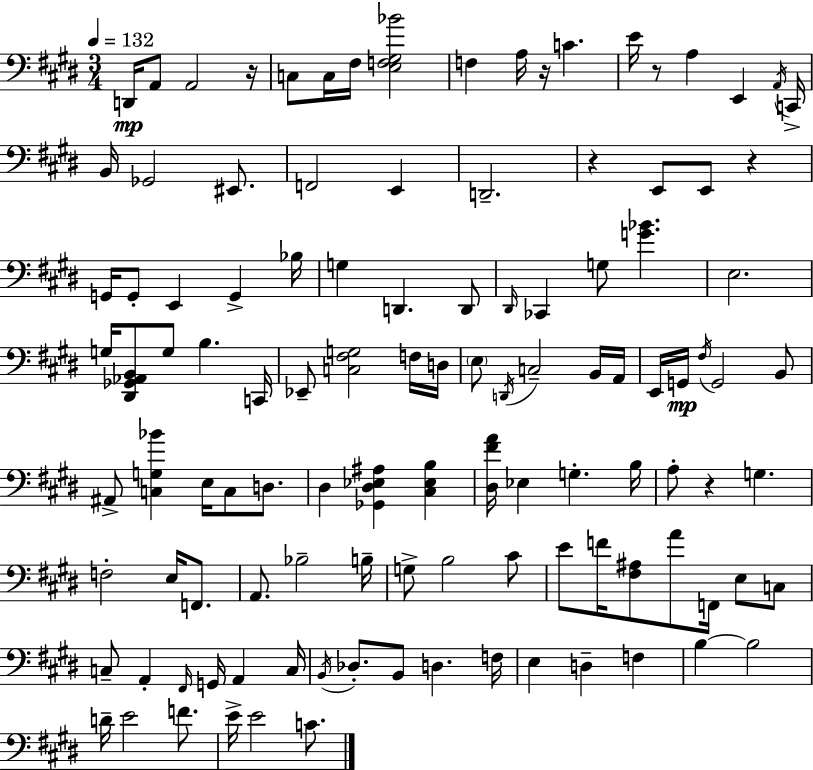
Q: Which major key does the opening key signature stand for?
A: E major